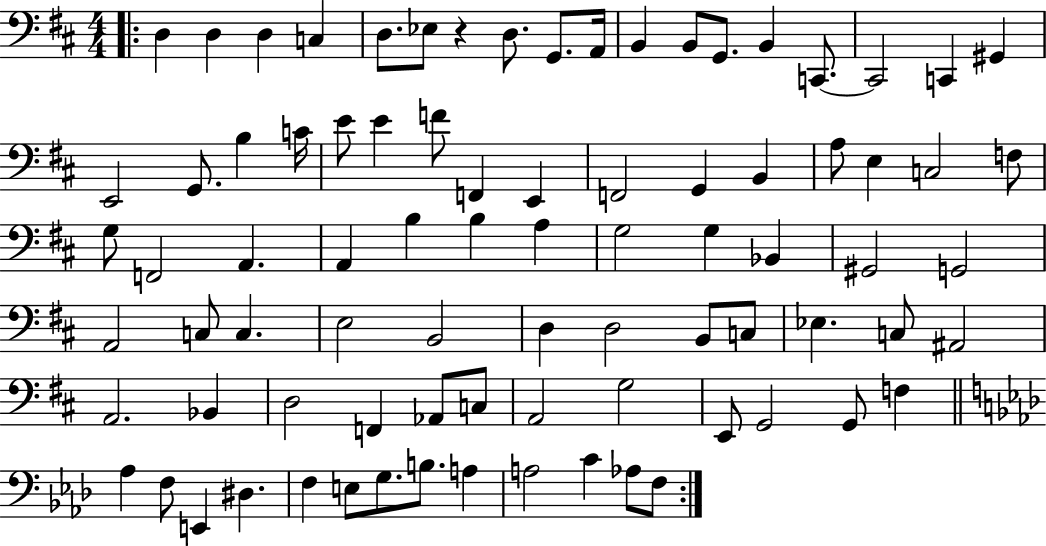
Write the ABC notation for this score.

X:1
T:
M:4/4
L:1/8
K:D clef=bass
|: D,2 D,2 D,2 =C,2 | D,3/2 _E, z2 D,3/2 G,,3/2 A,,/2 | B,,2 B,, G,,3/2 B,,2 =C,,3/2- | =C,,4 =C,,2 ^G,,2 |
E,,4 G,,3/2 B,2 =C/2 | E E2 =F =F,,2 E,,2 | =F,,4 G,,2 B,,2 | A, E,2 =C,4 =F, |
G, =F,,4 A,,3 | A,,2 B,2 B,2 A,2 | G,4 G,2 _B,,2 | ^G,,4 =G,,4 |
A,,4 =C, =C,3 | E,4 B,,4 | D,2 D,4 B,, =C, | _E,3 =C, ^A,,4 |
A,,6 _B,,2 | D,4 =F,,2 _A,, =C, | A,,4 G,4 | E,, G,,4 G,, =F,2 ||
K:Ab clef=bass
A,2 F, =E,,2 ^D,3 | F,2 =E, G,3/2 =B,3/2 =A,2 | =A,4 C2 _A, F, :|